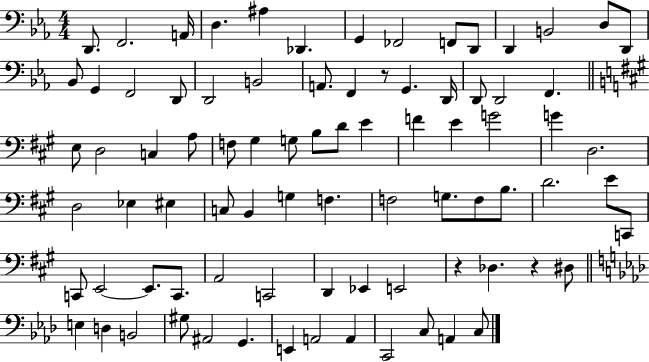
{
  \clef bass
  \numericTimeSignature
  \time 4/4
  \key ees \major
  d,8. f,2. a,16 | d4. ais4 des,4. | g,4 fes,2 f,8 d,8 | d,4 b,2 d8 d,8 | \break bes,8 g,4 f,2 d,8 | d,2 b,2 | a,8. f,4 r8 g,4. d,16 | d,8 d,2 f,4. | \break \bar "||" \break \key a \major e8 d2 c4 a8 | f8 gis4 g8 b8 d'8 e'4 | f'4 e'4 g'2 | g'4 d2. | \break d2 ees4 eis4 | c8 b,4 g4 f4. | f2 g8. f8 b8. | d'2. e'8 c,8 | \break c,8 e,2~ e,8. c,8. | a,2 c,2 | d,4 ees,4 e,2 | r4 des4. r4 dis8 | \break \bar "||" \break \key aes \major e4 d4 b,2 | gis8 ais,2 g,4. | e,4 a,2 a,4 | c,2 c8 a,4 c8 | \break \bar "|."
}